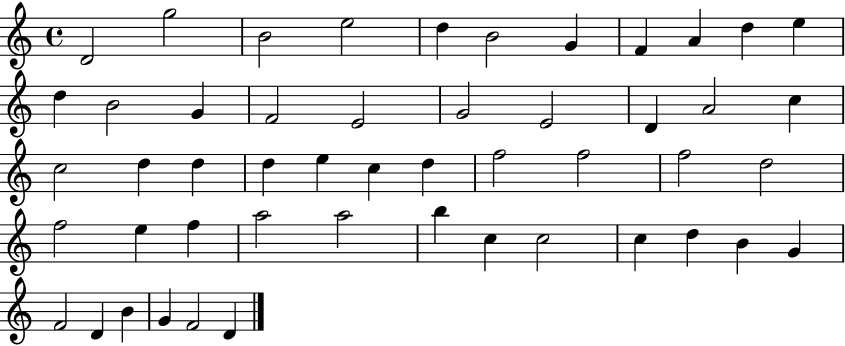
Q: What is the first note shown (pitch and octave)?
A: D4